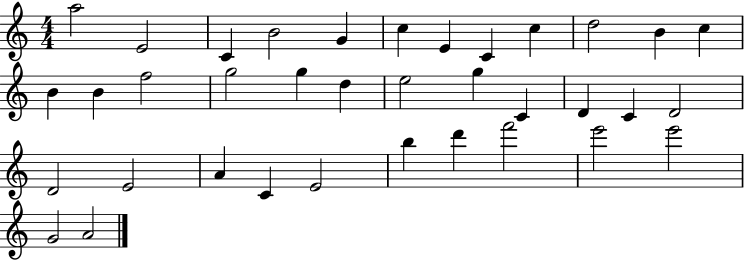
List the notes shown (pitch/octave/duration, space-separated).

A5/h E4/h C4/q B4/h G4/q C5/q E4/q C4/q C5/q D5/h B4/q C5/q B4/q B4/q F5/h G5/h G5/q D5/q E5/h G5/q C4/q D4/q C4/q D4/h D4/h E4/h A4/q C4/q E4/h B5/q D6/q F6/h E6/h E6/h G4/h A4/h